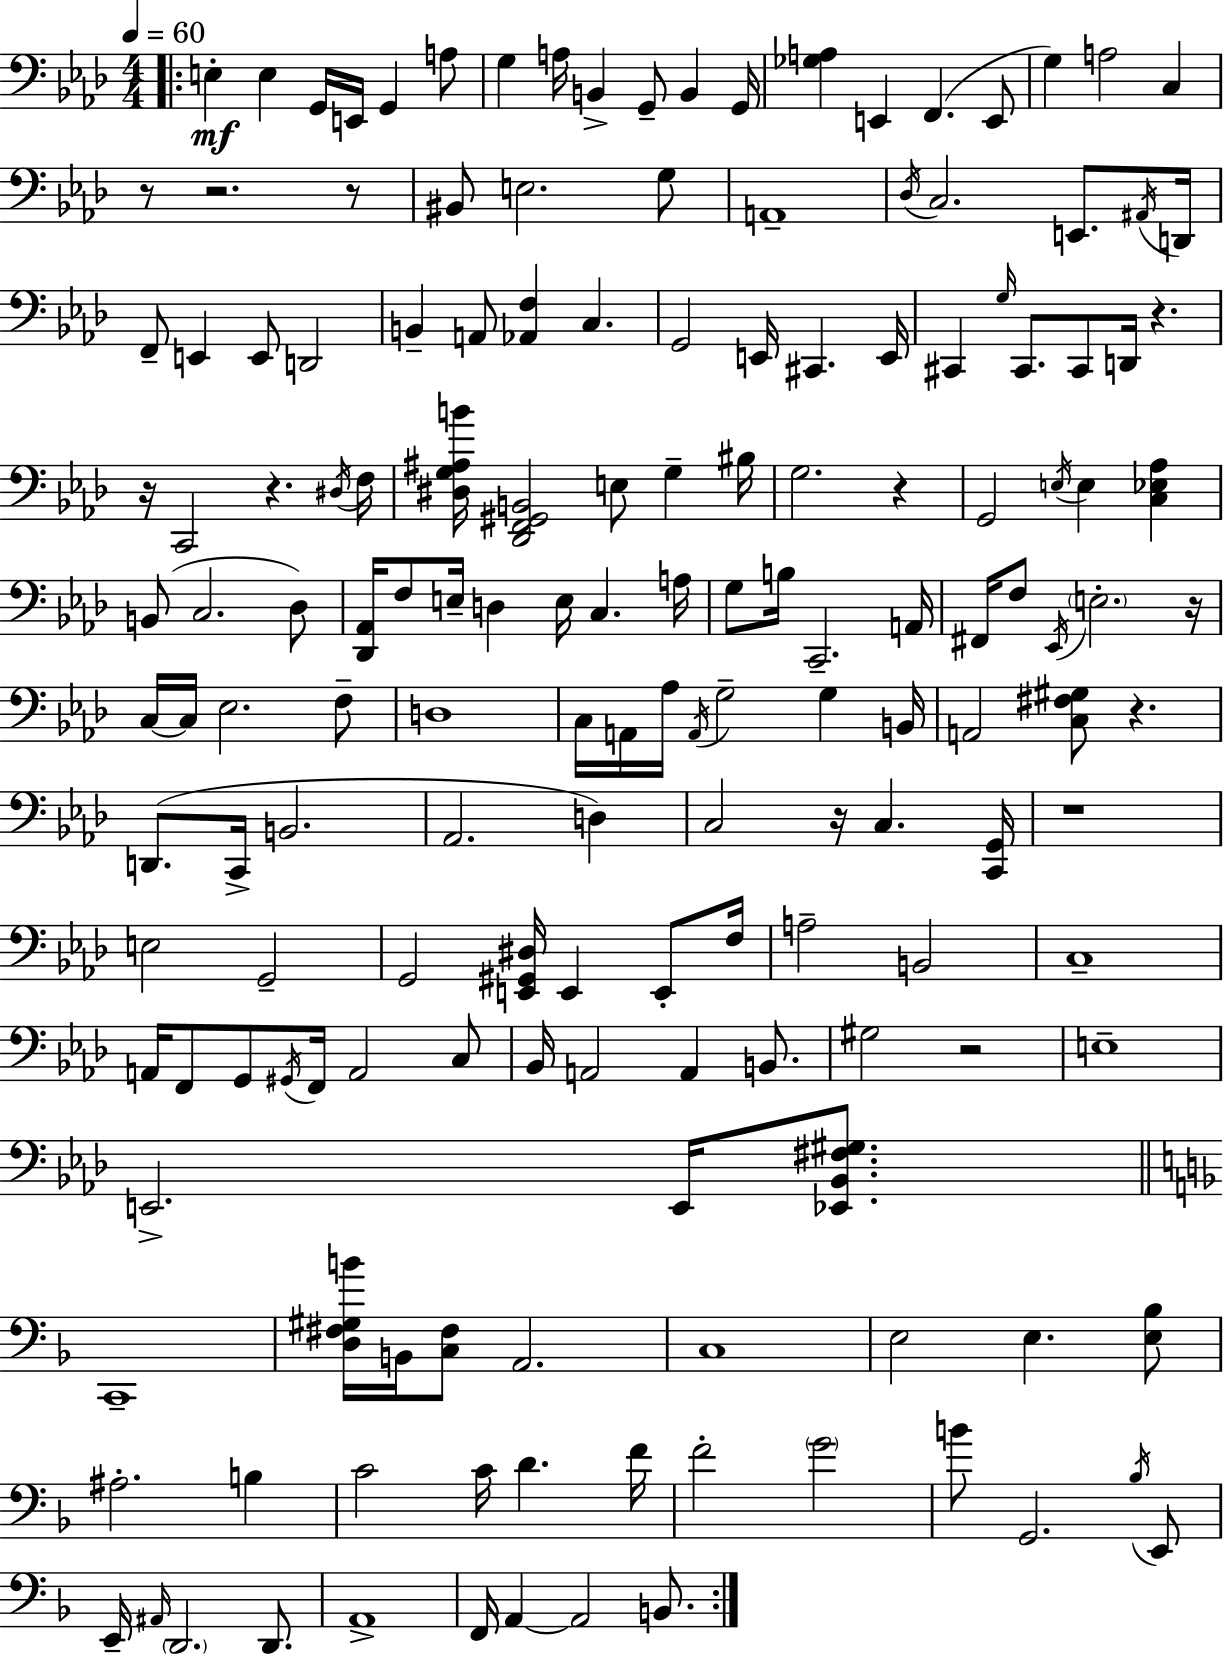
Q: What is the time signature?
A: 4/4